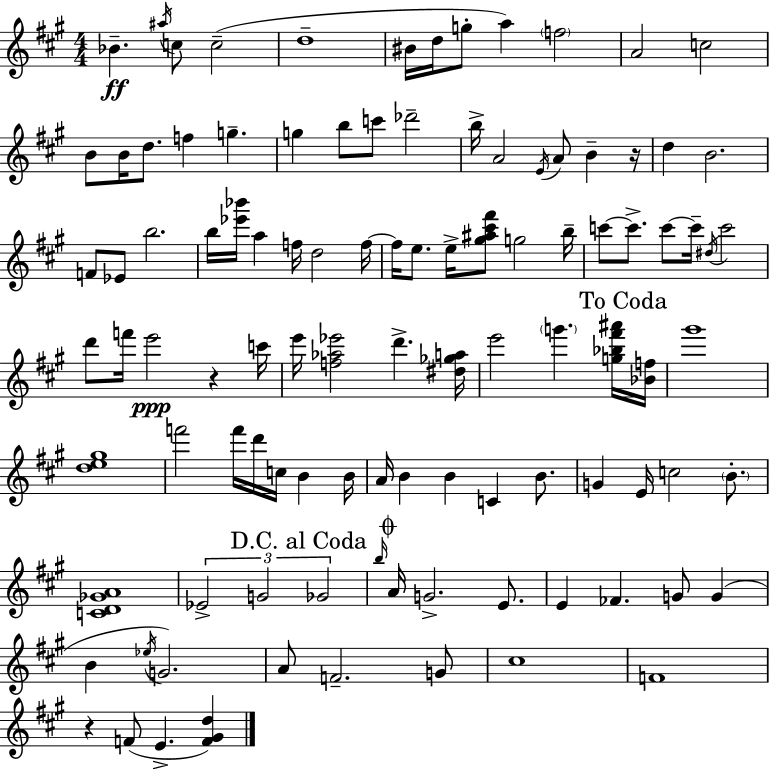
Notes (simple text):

Bb4/q. {A#5/s} C5/e C5/h D5/w B#4/s D5/s G5/e A5/q F5/h A4/h C5/h B4/e B4/s D5/e. F5/q G5/q. G5/q B5/e C6/e Db6/h B5/s A4/h {E4/s} A4/e B4/q R/s D5/q B4/h. F4/e Eb4/e B5/h. B5/s [Eb6,Bb6]/s A5/q F5/s D5/h F5/s F5/s E5/e. E5/s [G#5,A#5,C#6,F#6]/e G5/h B5/s C6/e C6/e. C6/e C6/s {D#5/s} C6/h D6/e F6/s E6/h R/q C6/s E6/s [F5,Ab5,Eb6]/h D6/q. [D#5,Gb5,A5]/s E6/h G6/q. [G5,Bb5,F#6,A#6]/s [Bb4,F5]/s G#6/w [D5,E5,G#5]/w F6/h F6/s D6/s C5/s B4/q B4/s A4/s B4/q B4/q C4/q B4/e. G4/q E4/s C5/h B4/e. [C4,D4,Gb4,A4]/w 3(Eb4/h G4/h Gb4/h) {B5/s} A4/s G4/h. E4/e. E4/q Fb4/q. G4/e G4/q B4/q {Eb5/s} G4/h. A4/e F4/h. G4/e C#5/w F4/w R/q F4/e E4/q. [F4,G#4,D5]/q